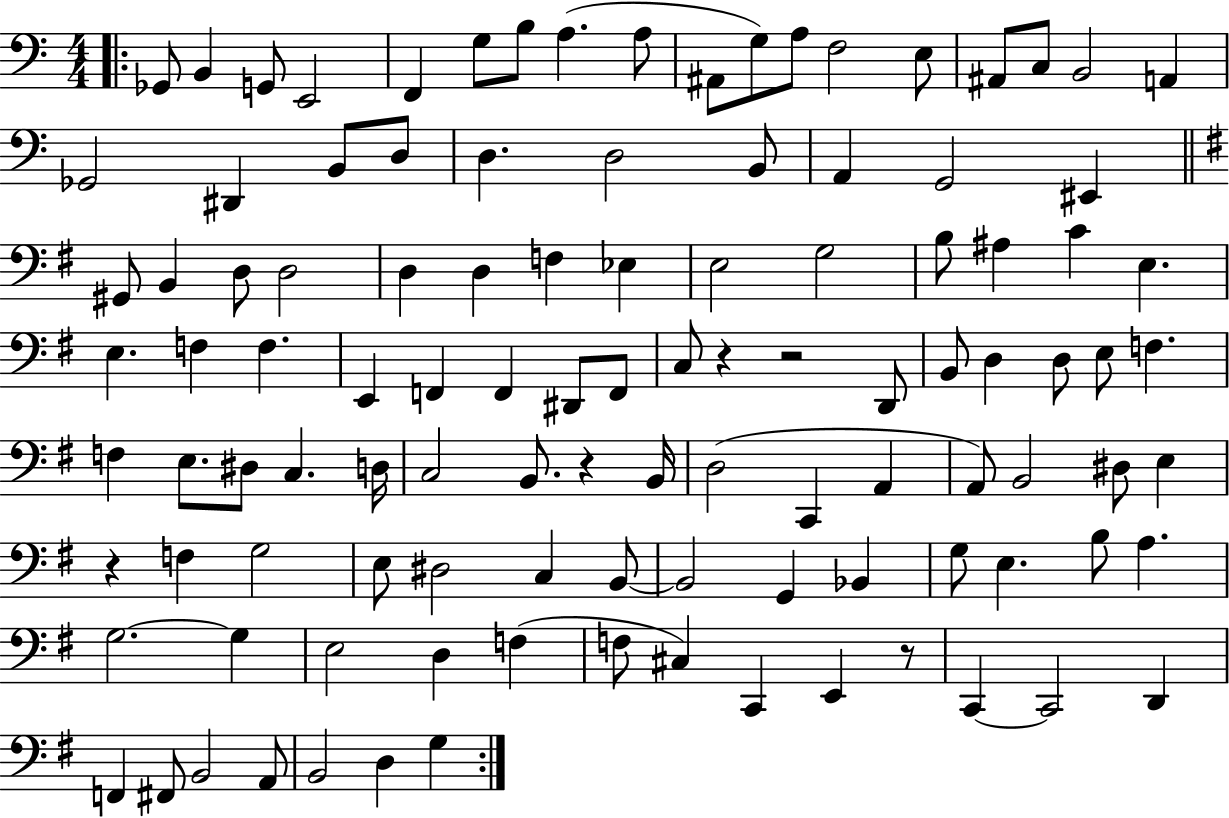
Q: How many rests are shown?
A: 5